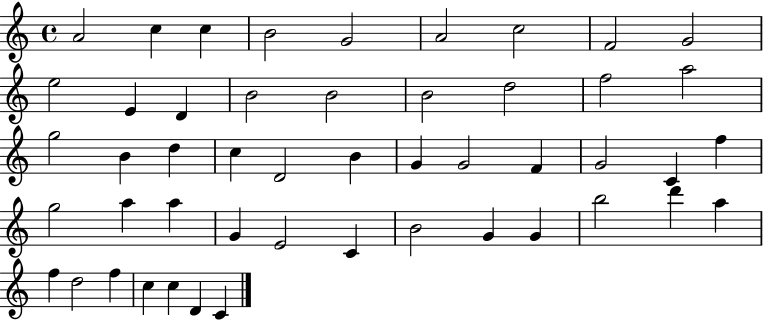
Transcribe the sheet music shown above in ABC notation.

X:1
T:
M:C
L:1/8
K:C
A4 c2 c2 | B4 G4 | A4 c4 | F4 G4 |
e4 E2 D2 | B4 B4 | B4 d4 | f4 a4 |
g4 B2 d2 | c2 D4 B2 | G2 G4 F2 | G4 C2 f2 |
g4 a2 a2 | G2 E4 C2 | B4 G2 G2 | b4 d'2 a2 |
f2 d4 f2 | c2 c2 D2 C2 |]